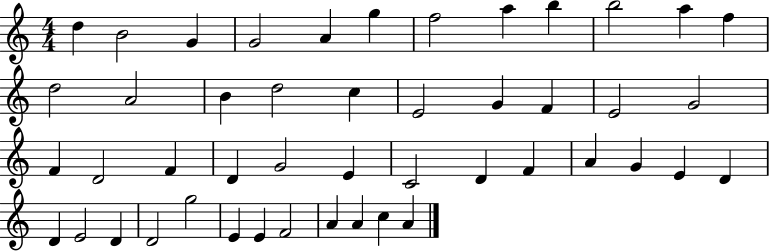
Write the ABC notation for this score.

X:1
T:
M:4/4
L:1/8
K:C
d2 B4 G2 | G4 A2 g2 | f4 a2 b2 | b4 a2 f2 |
d4 A4 | B2 d4 c2 | E4 G2 F2 | E4 G4 |
F2 D4 F2 | D2 G4 E2 | C4 D2 F2 | A2 G2 E2 D2 |
D2 E4 D2 | D4 g4 | E2 E2 F4 | A2 A2 c2 A2 |]